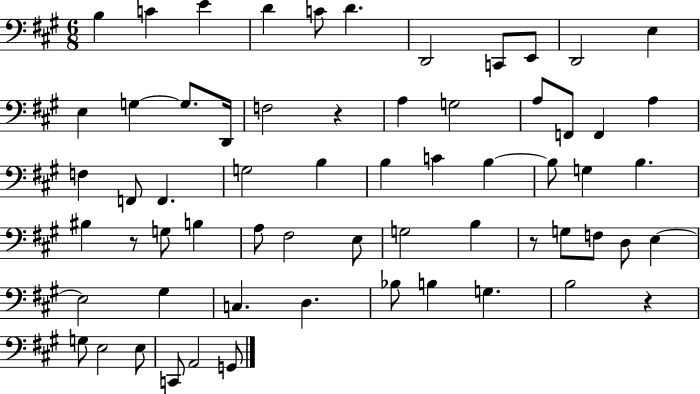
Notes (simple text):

B3/q C4/q E4/q D4/q C4/e D4/q. D2/h C2/e E2/e D2/h E3/q E3/q G3/q G3/e. D2/s F3/h R/q A3/q G3/h A3/e F2/e F2/q A3/q F3/q F2/e F2/q. G3/h B3/q B3/q C4/q B3/q B3/e G3/q B3/q. B#3/q R/e G3/e B3/q A3/e F#3/h E3/e G3/h B3/q R/e G3/e F3/e D3/e E3/q E3/h G#3/q C3/q. D3/q. Bb3/e B3/q G3/q. B3/h R/q G3/e E3/h E3/e C2/e A2/h G2/e